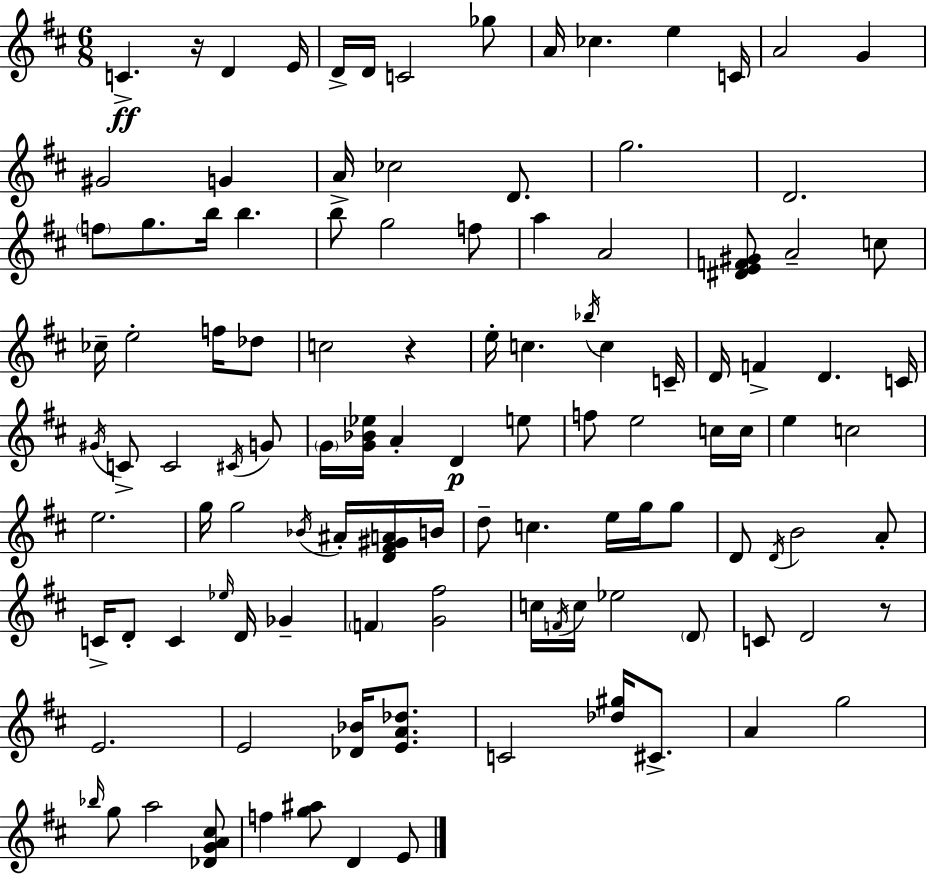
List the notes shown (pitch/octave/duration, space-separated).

C4/q. R/s D4/q E4/s D4/s D4/s C4/h Gb5/e A4/s Cb5/q. E5/q C4/s A4/h G4/q G#4/h G4/q A4/s Cb5/h D4/e. G5/h. D4/h. F5/e G5/e. B5/s B5/q. B5/e G5/h F5/e A5/q A4/h [D#4,E4,F4,G#4]/e A4/h C5/e Cb5/s E5/h F5/s Db5/e C5/h R/q E5/s C5/q. {Bb5/s} C5/q C4/s D4/s F4/q D4/q. C4/s {G#4/s} C4/e C4/h {C#4/s} G4/e G4/s [G4,Bb4,Eb5]/s A4/q D4/q E5/e F5/e E5/h C5/s C5/s E5/q C5/h E5/h. G5/s G5/h {Bb4/s} A#4/s [D4,F#4,G#4,A4]/s B4/s D5/e C5/q. E5/s G5/s G5/e D4/e {D4/s} B4/h A4/e C4/s D4/e C4/q {Eb5/s} D4/s Gb4/q F4/q [G4,F#5]/h C5/s {F4/s} C5/s Eb5/h D4/e C4/e D4/h R/e E4/h. E4/h [Db4,Bb4]/s [E4,A4,Db5]/e. C4/h [Db5,G#5]/s C#4/e. A4/q G5/h {Bb5/s} G5/e A5/h [Db4,G4,A4,C#5]/e F5/q [G5,A#5]/e D4/q E4/e